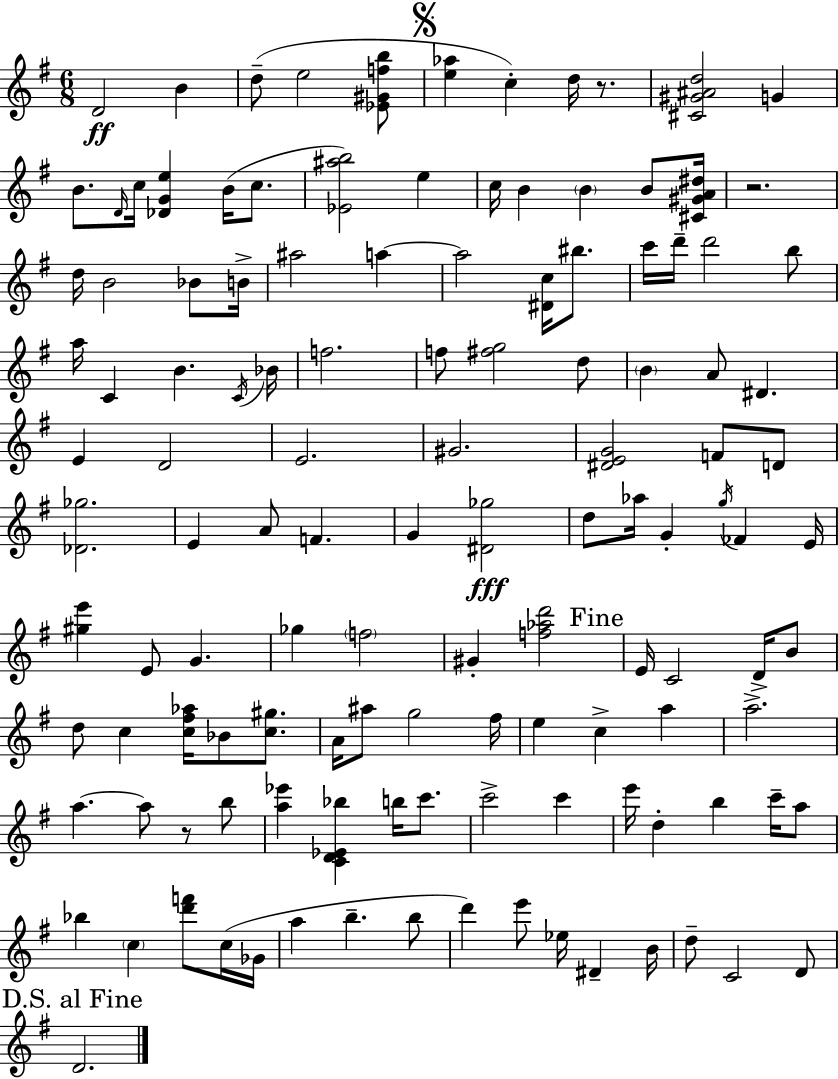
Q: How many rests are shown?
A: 3